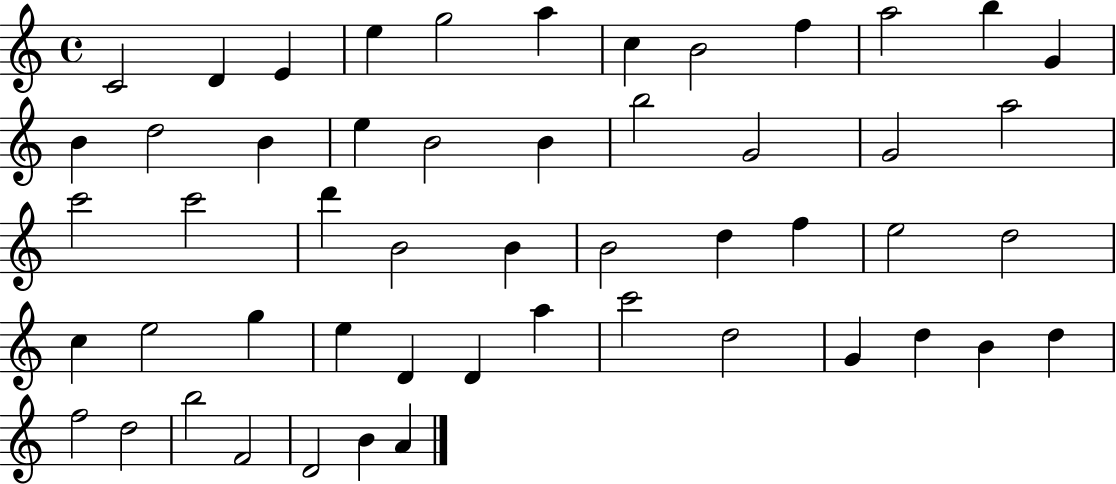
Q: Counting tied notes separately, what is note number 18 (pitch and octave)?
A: B4